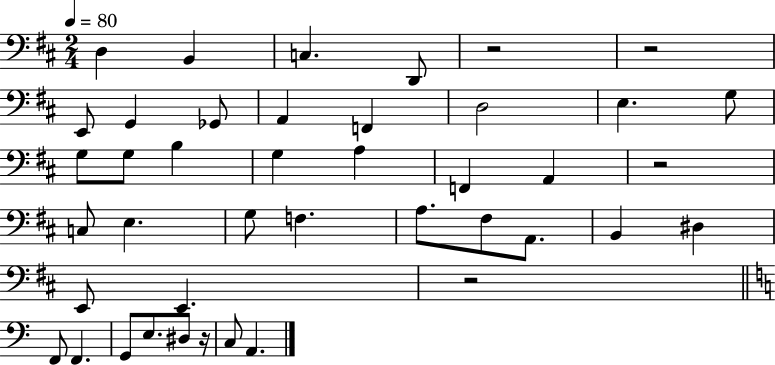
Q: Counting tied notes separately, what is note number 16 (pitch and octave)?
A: G3